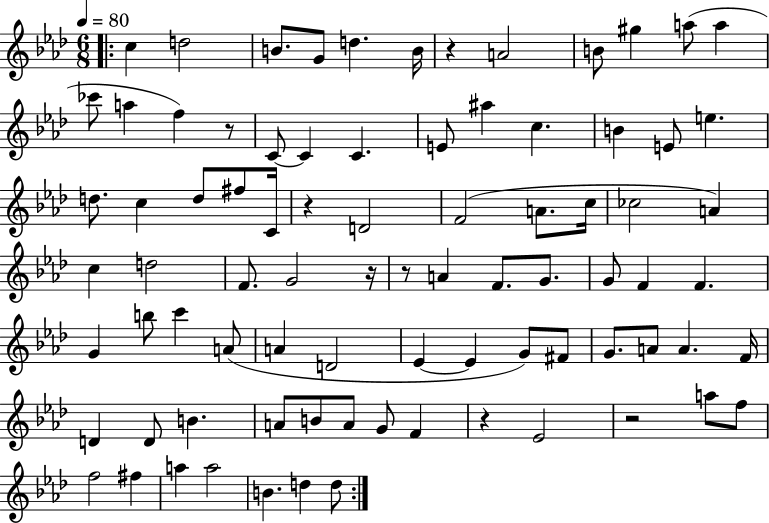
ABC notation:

X:1
T:
M:6/8
L:1/8
Q:1/4=80
K:Ab
|: c2 =d4 | =B3/2 G =d3 =B/2 | z2 =A4 | =B ^g2 (=a =a2 |
_c' =a2 f2) z | C- C2 C3 | =E ^a2 c3 | =B2 =E =e3 |
=d3/2 c2 =d ^f C/2 | z2 =D4 | (F4 =A3/2 c/2 | _c4 =A2) |
c2 =d4 | F3/2 G4 z/2 | z =A2 F3/2 G3/2 | G F2 F3 |
G2 =b c'2 (=A | =A2 =D4 | E2- E2 G) ^F | G3/2 =A =A3 F/2 |
=D2 =D =B3 | =A =B =A G F2 | z2 E4 | z4 =a f |
f4 ^f2 | =a2 =a4 | =B3 =d2 =d :|